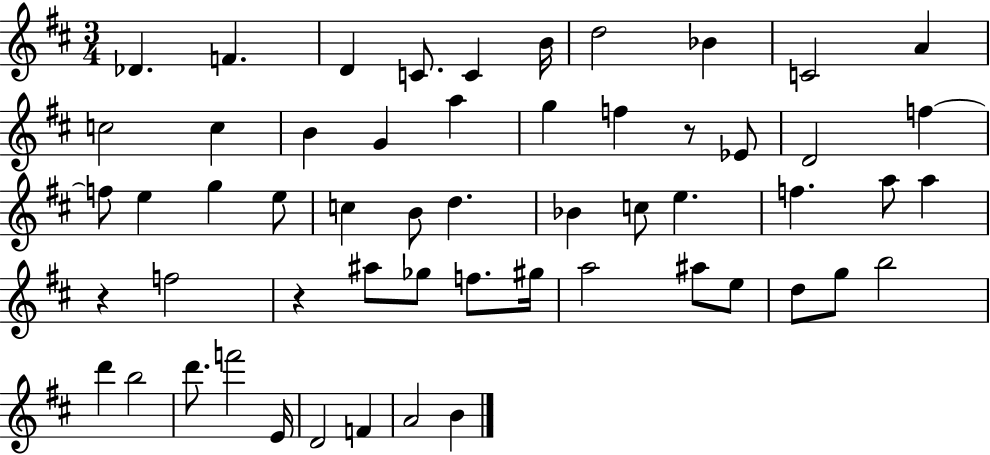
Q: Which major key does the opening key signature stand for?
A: D major